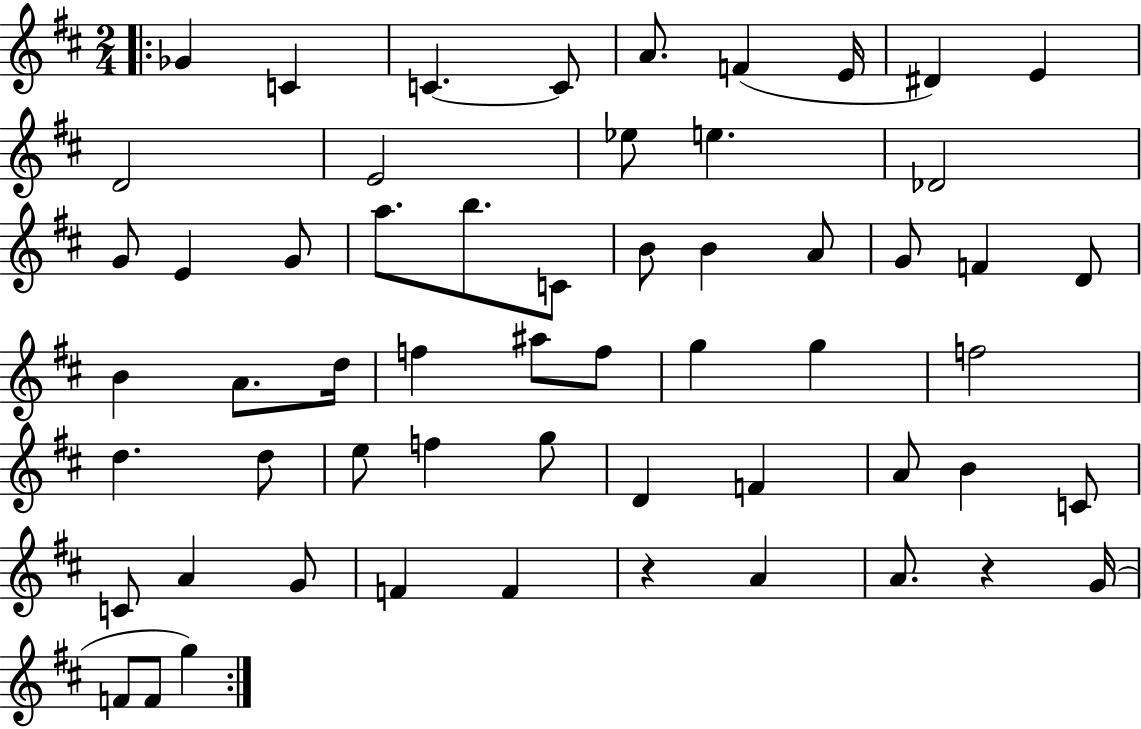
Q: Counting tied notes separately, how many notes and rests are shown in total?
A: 58